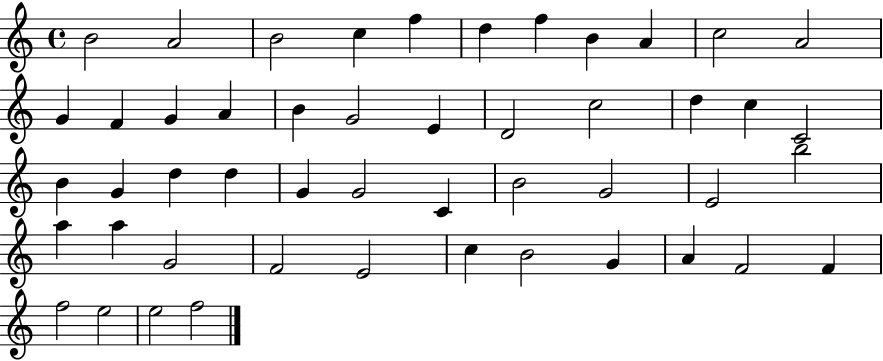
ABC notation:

X:1
T:
M:C
L:1/8
K:C
B4 A4 | B4 c2 f2 | d2 f2 B2 A2 | c4 A4 |
G2 F2 G2 A2 | B2 G4 E2 | D4 c4 | d2 c2 C4 |
B2 G2 d2 d2 | G2 G4 C2 | B4 G4 | E4 b4 |
a2 a2 G4 | F4 E4 | c2 B4 G2 | A2 F4 F2 |
f4 e4 | e4 f4 |]